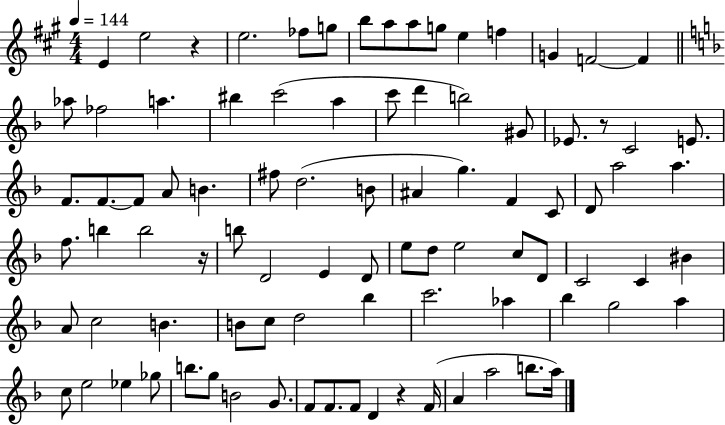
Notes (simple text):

E4/q E5/h R/q E5/h. Fb5/e G5/e B5/e A5/e A5/e G5/e E5/q F5/q G4/q F4/h F4/q Ab5/e Fb5/h A5/q. B#5/q C6/h A5/q C6/e D6/q B5/h G#4/e Eb4/e. R/e C4/h E4/e. F4/e. F4/e. F4/e A4/e B4/q. F#5/e D5/h. B4/e A#4/q G5/q. F4/q C4/e D4/e A5/h A5/q. F5/e. B5/q B5/h R/s B5/e D4/h E4/q D4/e E5/e D5/e E5/h C5/e D4/e C4/h C4/q B#4/q A4/e C5/h B4/q. B4/e C5/e D5/h Bb5/q C6/h. Ab5/q Bb5/q G5/h A5/q C5/e E5/h Eb5/q Gb5/e B5/e. G5/e B4/h G4/e. F4/e F4/e. F4/e D4/q R/q F4/s A4/q A5/h B5/e. A5/s